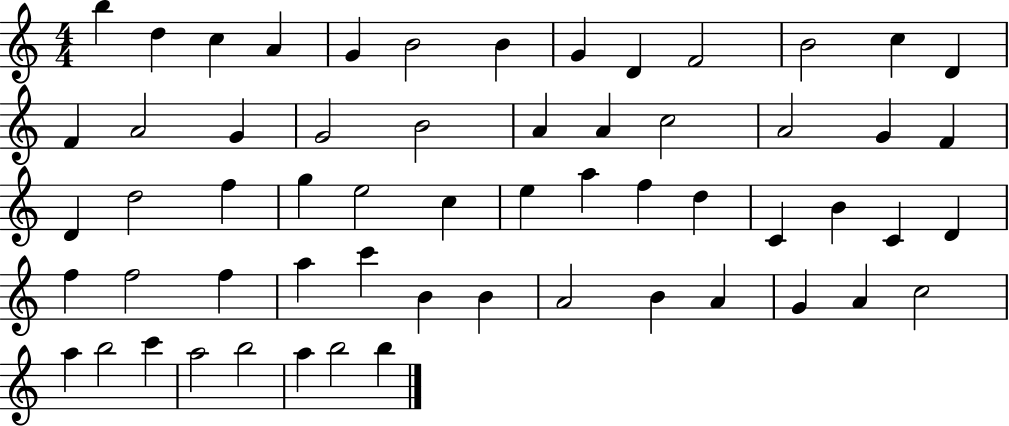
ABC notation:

X:1
T:
M:4/4
L:1/8
K:C
b2 d2 c2 A2 | G2 B4 B2 | G2 D2 F4 | B4 c2 D2 |
F2 A4 G2 | G4 B4 | A2 A2 c4 | A4 G2 F2 |
D2 d4 f2 | g2 e4 c2 | e2 a2 f2 d2 | C2 B2 C2 D2 |
f2 f4 f2 | a2 c'2 B2 B2 | A4 B2 A2 | G2 A2 c4 |
a2 b4 c'2 | a4 b4 | a2 b4 b2 |]